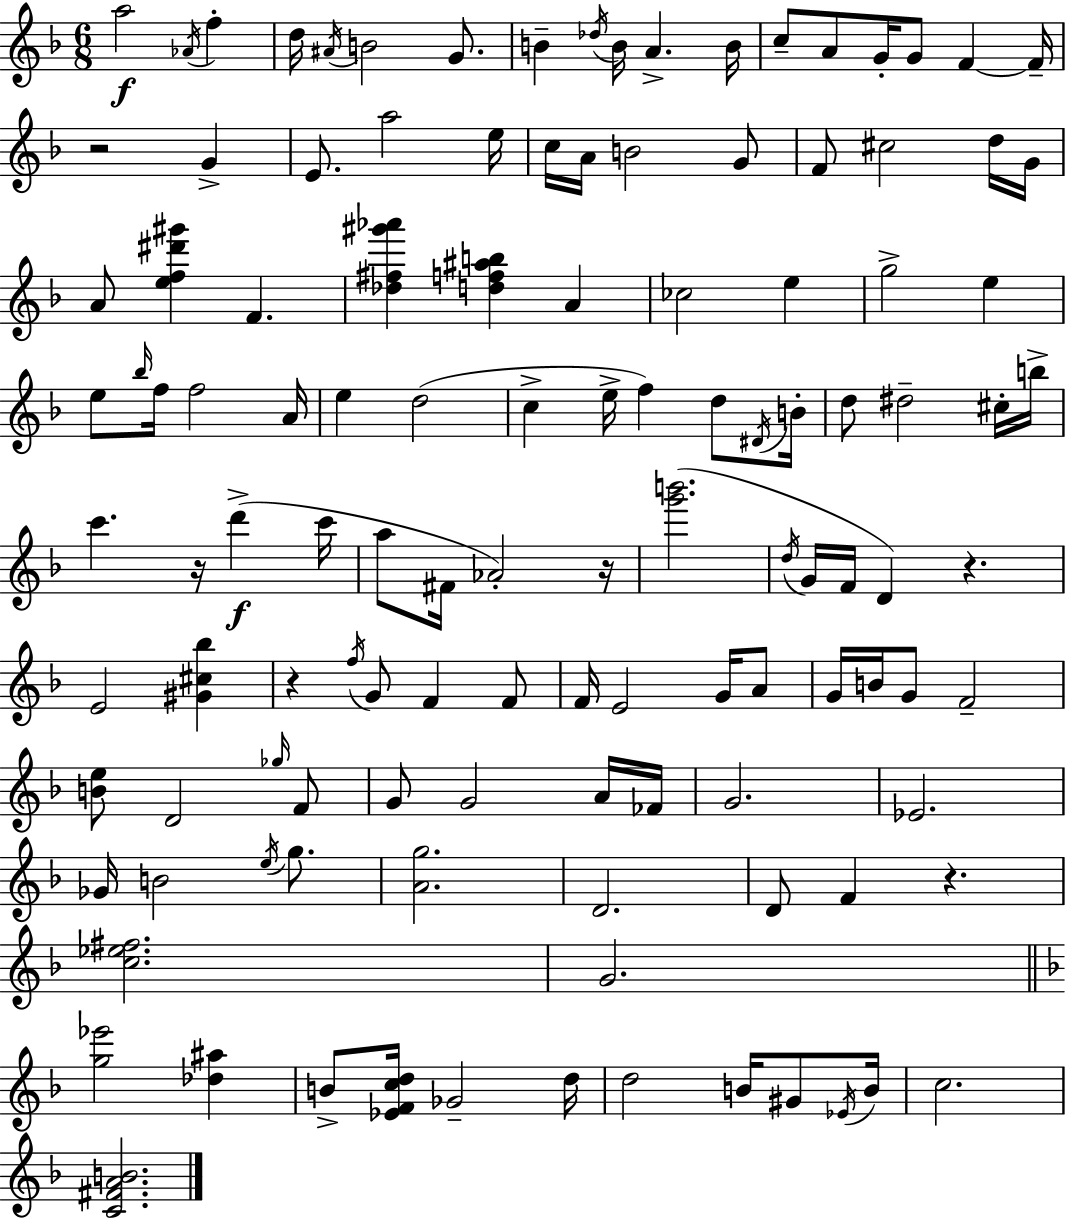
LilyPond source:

{
  \clef treble
  \numericTimeSignature
  \time 6/8
  \key d \minor
  a''2\f \acciaccatura { aes'16 } f''4-. | d''16 \acciaccatura { ais'16 } b'2 g'8. | b'4-- \acciaccatura { des''16 } b'16 a'4.-> b'16 | c''8-- a'8 g'16-. g'8 f'4~ f'16-- | \break r2 g'4-> | e'8. a''2 e''16 | c''16 a'16 b'2 g'8 | f'8 cis''2 d''16 g'16 | \break a'8 <e'' f'' dis''' gis'''>4 f'4. | <des'' fis'' gis''' aes'''>4 <d'' f'' ais'' b''>4 a'4 | ces''2 e''4 | g''2-> e''4 | \break e''8 \grace { bes''16 } f''16 f''2 a'16 | e''4 d''2( | c''4-> e''16-> f''4) d''8 \acciaccatura { dis'16 } b'16-. | d''8 dis''2-- cis''16-. b''16-> | \break c'''4. r16 d'''4->(\f c'''16 | a''8 fis'16 aes'2-.) r16 | <g''' b'''>2.( | \acciaccatura { d''16 } g'16 f'16 d'4) r4. | \break e'2 <gis' cis'' bes''>4 | r4 \acciaccatura { f''16 } g'8 f'4 f'8 | f'16 e'2 g'16 a'8 | g'16 b'16 g'8 f'2-- | \break <b' e''>8 d'2 \grace { ges''16 } f'8 | g'8 g'2 a'16 fes'16 | g'2. | ees'2. | \break ges'16 b'2 \acciaccatura { e''16 } g''8. | <a' g''>2. | d'2. | d'8 f'4 r4. | \break <c'' ees'' fis''>2. | g'2. | \bar "||" \break \key f \major <g'' ees'''>2 <des'' ais''>4 | b'8-> <ees' f' c'' d''>16 ges'2-- d''16 | d''2 b'16 gis'8 \acciaccatura { ees'16 } b'16 | c''2. | \break <c' fis' a' b'>2. | \bar "|."
}